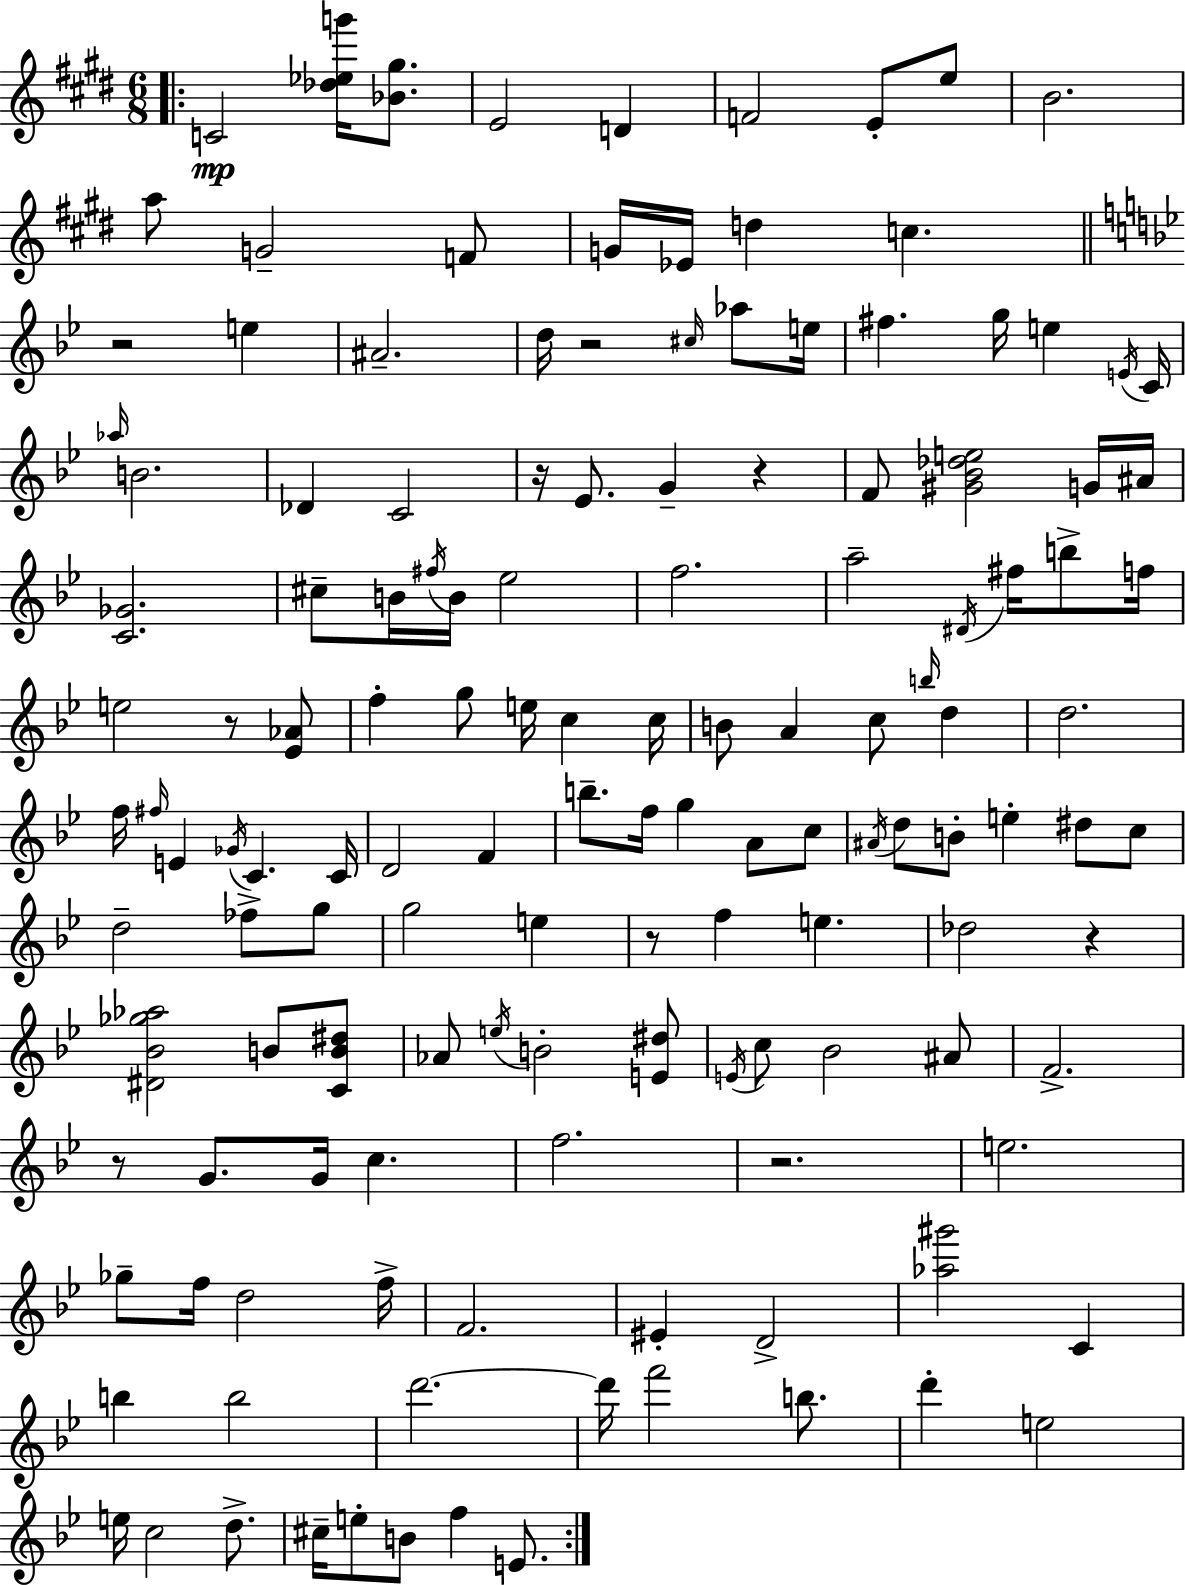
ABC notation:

X:1
T:
M:6/8
L:1/8
K:E
|: !mp!=C4 [_d_e=g']/2 [_B^g]3/2 | E4 =D2 | =F4 .E e | B6 |
a !tenuto!=G4 =F | =G/2 _E/2 =d2 =c3 ||
K:Gm
z4 =e2 | !tenuto!^A6 | d/2 z4 {^c/2} _a =e/2 | ^f3 g/2 =e2 {/=E/2} C/2 |
{_a/2} =B6 | _D2 C4 | z/2 E3/2 !tenuto!G2 z2 | F [^GB_d=e]4 =G/2 ^A/2 |
[C_G]6 | !tenuto!^c =B/2 {/^f/2} =B/2 e4 | f6 | !tenuto!a4 {/^D/2} ^f/2 !accent!=b =f/2 |
=e4 z [_E_A] | .f2 g =e/2 c2 c/2 | =B A2 c {=b/2} d2 | d6 |
f/2 {^f/2} =E2 {/_G/2} C3 C/2 | D4 F2 | !tenuto!=b3/2 f/2 g2 A c | {/^A/2} d .=B .=e2 ^d c |
!tenuto!d4 !accent!_f g | g4 =e2 | z f2 =e3 | _d4 z2 |
[^DB_g_a]4 =B [C=B^d] | _A {/=e/2} .=B4 [=E^d] | {/=E/2} c B4 ^A | !accent!F6 |
z G3/2 G/2 c3 | f6 | z6 | =e6 |
!tenuto!_g f/2 d4 !accent!f/2 | F6 | .^E2 !accent!D4 | [_a^g']4 C2 |
=b2 =b4 | d'6- | d'/2 f'4 =b3/2 | .d'2 =e4 |
=e/2 c4 !accent!d3/2 | !tenuto!^c/2 .=e =B f2 =E3/2 :|